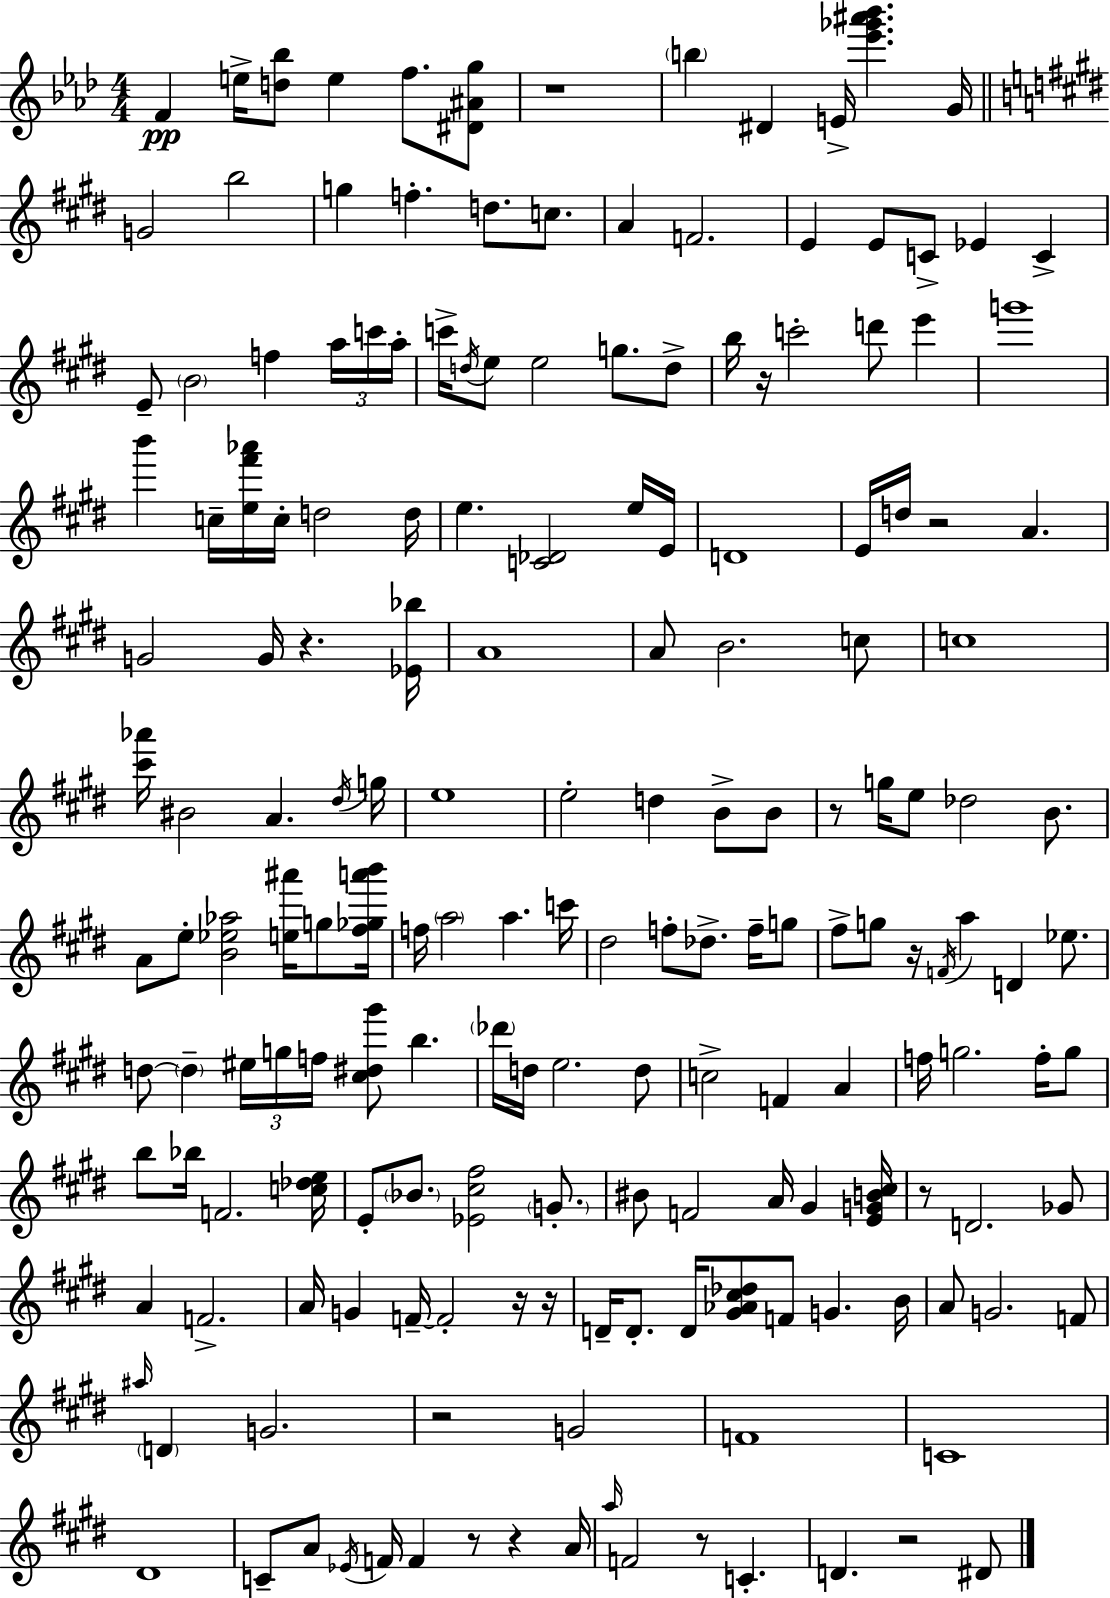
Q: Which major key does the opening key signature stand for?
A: Ab major